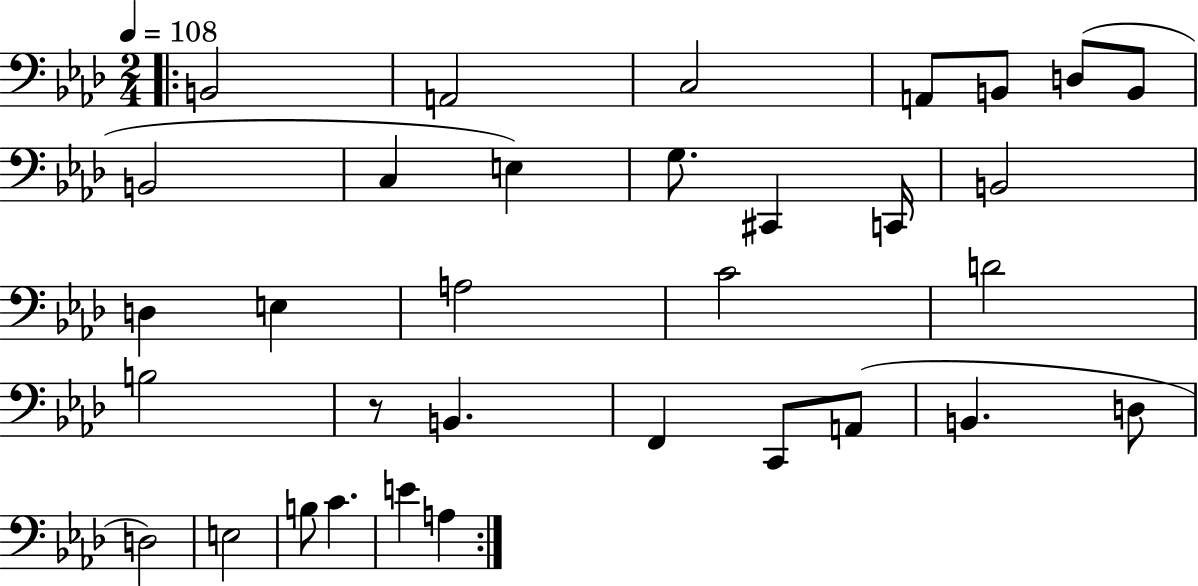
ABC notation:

X:1
T:
M:2/4
L:1/8
Q:1/4=108
K:Ab clef=bass
|: =B,,4 | =A,,4 | C,4 | =A,, =B,, (=D, =B,, |
=B,,4 | C,2 =E,2) | G,3/2 ^C,,2 =C,,/2 | =B,,4 |
=D,2 =E,2 | =A,4 | C4 | =D4 |
=B,4 | z =B,,3 | F,,2 C,, (=A,, | =B,,3 =D, |
=D,4) | =E,4 | =B, C3 | =E2 =A,2 :|